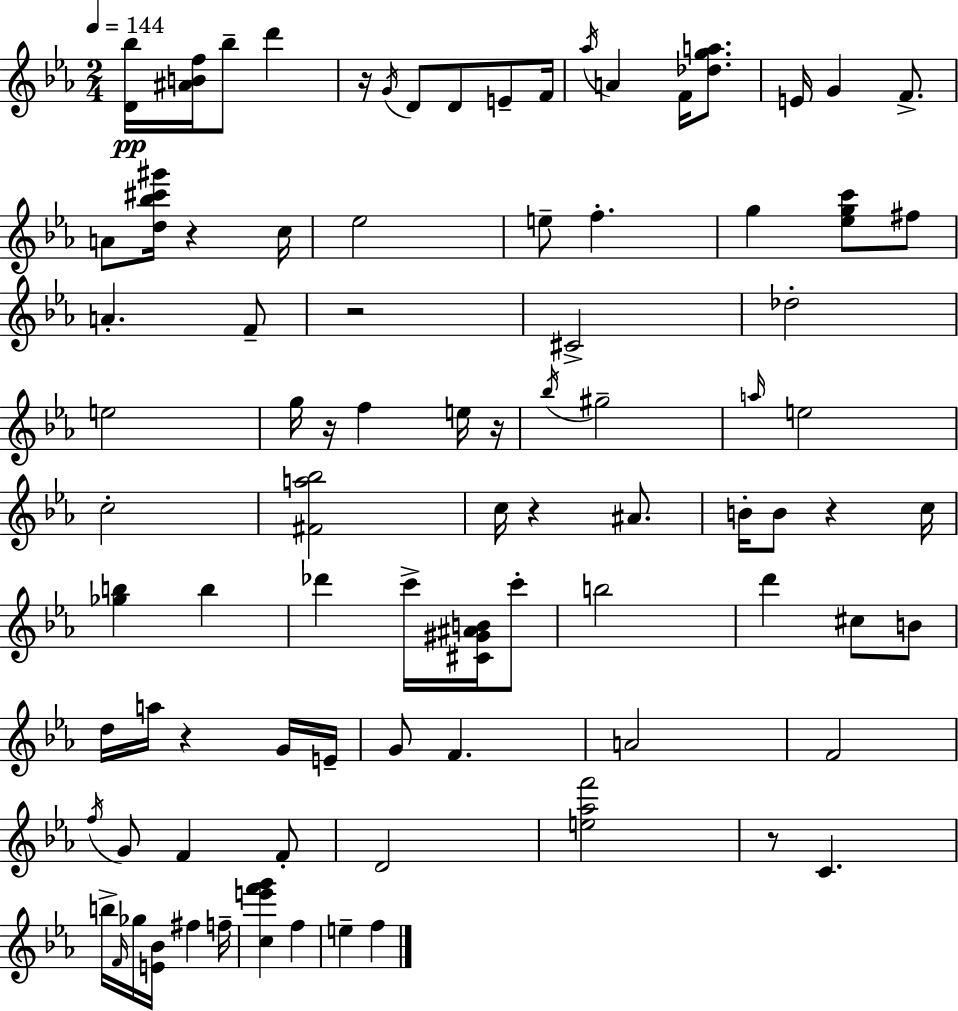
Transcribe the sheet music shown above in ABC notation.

X:1
T:
M:2/4
L:1/8
Q:1/4=144
K:Cm
!pp![Db]/2 [^A=Bf]/2 !tenuto!_b d'2 | z/2 {/G/2} D D !tenuto!=E F/2 | {/a/2} =A2 F/2 [_dg=a]3/2 | =E/2 G2 !accent!F3/2 |
=A [db^c'^g']/2 z2 =c/2 | e4 | !tenuto!=e .f3 | g2 [egc'] ^f |
.=A3 !tenuto!F | z4 | !accent!^C4 | ._d4 |
=e4 | g/2 z/2 f2 =e/2 z/2 | {/b/2} !tenuto!^g4 | {=a/2} =e4 |
.c4 | [^F=ab]4 | c/2 z2 ^A3/2 | .=B/2 =B z2 c/2 |
[_g=b]2 =b2 | _d'2 !accent!c'/2 [^C^G^A=B]/2 .=c' | =b4 | d'2 ^c =B |
d/2 =a/2 z2 G/2 !tenuto!=E/2 | G F3 | =A4 | F4 |
{/f/2} G F2 .F | D4 | [=eaf']4 | z C3 |
!accent!=b/2 {F/2} _g/2 [=E_B]/2 ^f2 !tenuto!=f/2 | [c=e'f'g']2 f2 | !tenuto!=e2 f2 |]